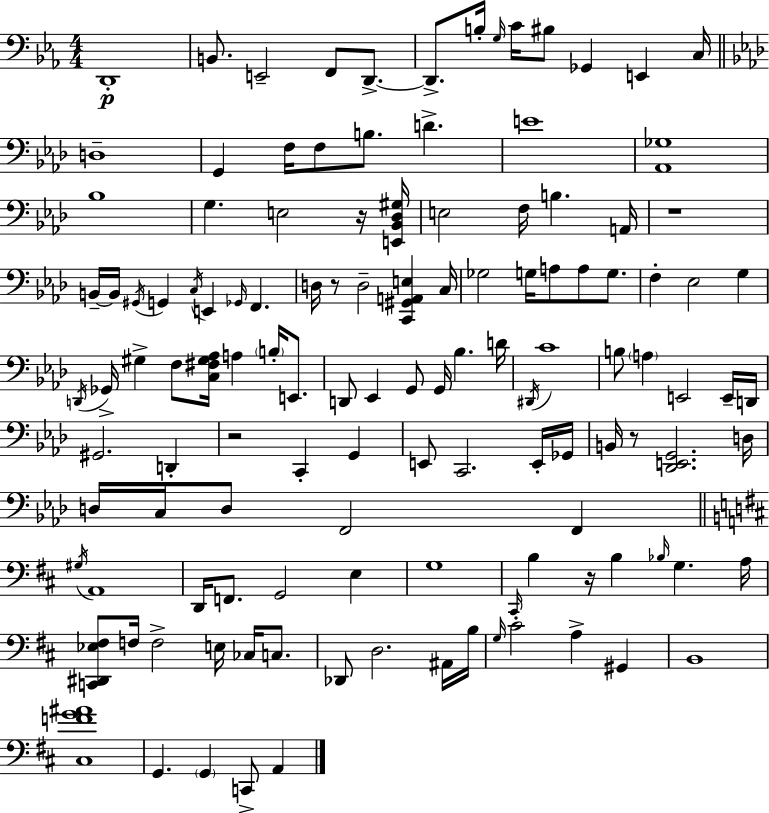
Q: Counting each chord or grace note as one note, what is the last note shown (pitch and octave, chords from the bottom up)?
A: A2